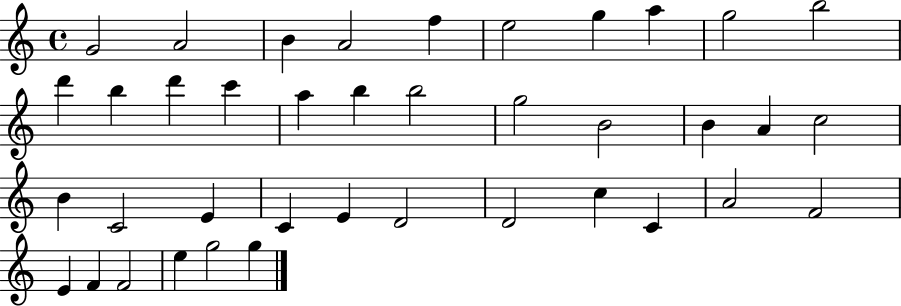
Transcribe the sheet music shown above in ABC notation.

X:1
T:
M:C
L:1/8
K:C
G4 A4 | B2 A4 f2 | e4 g2 a2 | g4 b4 |
d'2 b2 d'2 c'2 | a2 b2 b4 | g4 B4 | B2 A2 c4 |
B2 C4 E2 | C2 E2 D4 | D4 c2 C2 | A4 F4 |
E2 F2 F4 | e2 g4 g2 |]